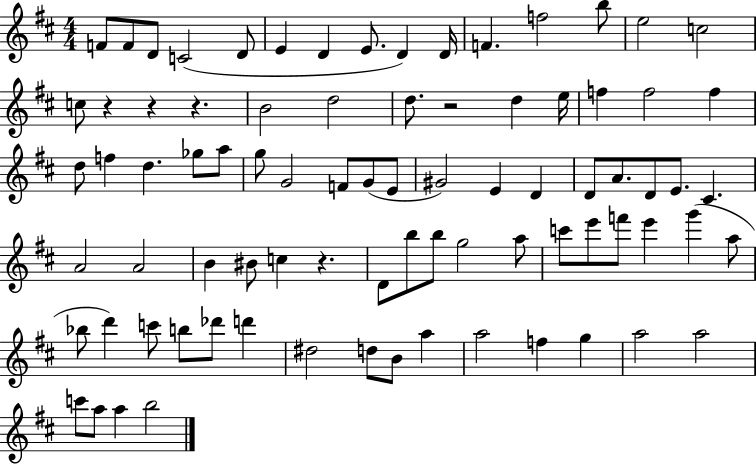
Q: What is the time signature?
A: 4/4